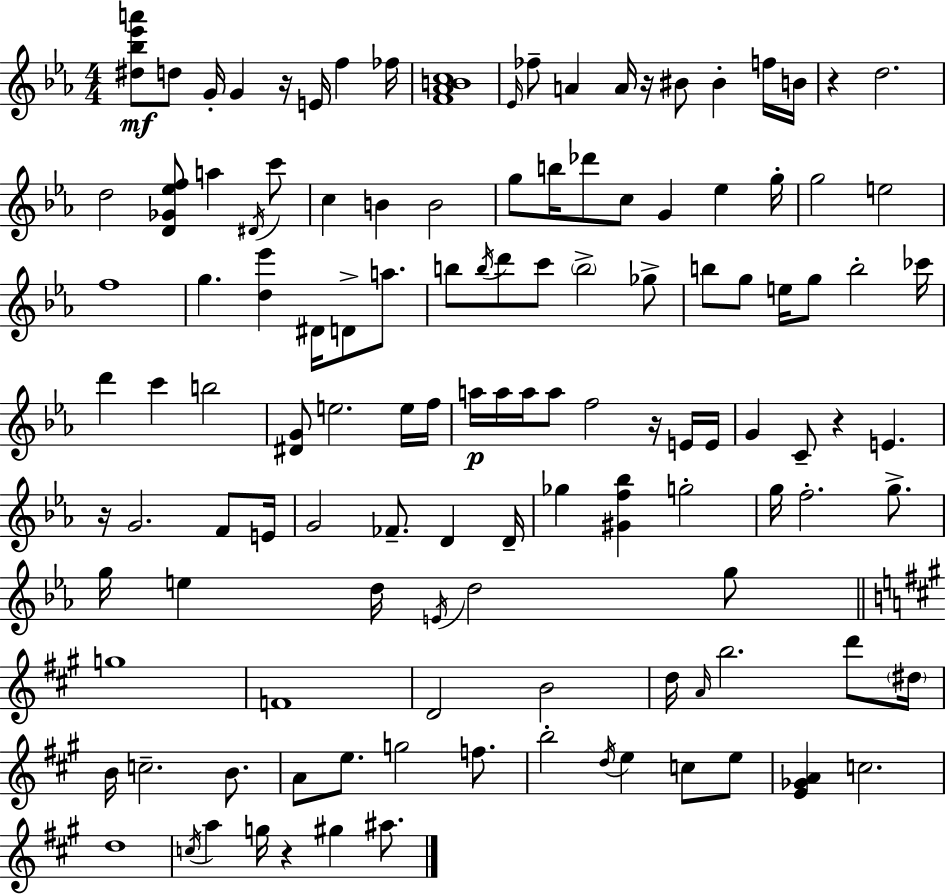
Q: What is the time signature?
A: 4/4